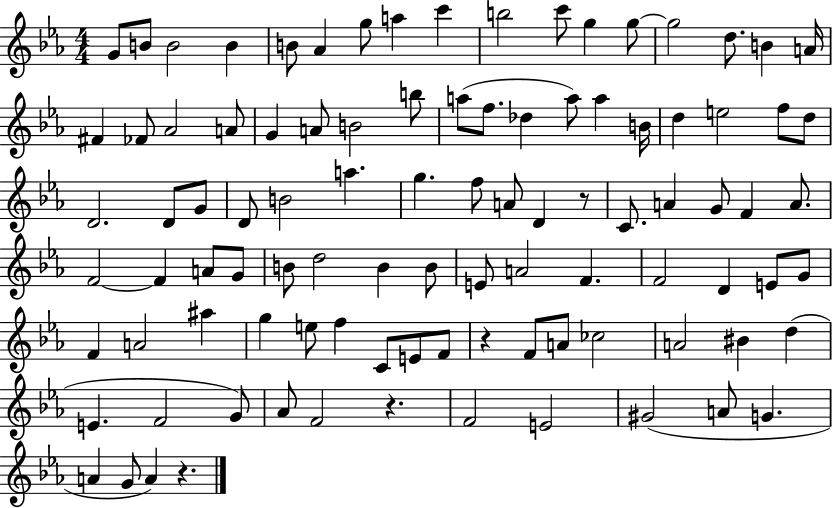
X:1
T:
M:4/4
L:1/8
K:Eb
G =B =B4 =B2 | =B A2 g =a2 c'2 | =b4 c' g2 g- | g4 d3/2 =B2 =A/2 |
^F2 _F A4 =A | G2 =A =B4 =b | (=a f3/2 _d2 =a) =a2 =B/2 | d2 =e4 f d |
D6 D G | D =B4 =a3 | g3 f =A D2 z | C3/2 =A2 G F2 =A3/2 |
F4- F2 =A G | =B d4 =B2 =B | =E =A4 F3 | F4 D2 =E G |
F2 =A4 ^a2 | g2 =e f2 C =E F | z2 F =A _c4 | =A4 ^B2 (d2 |
=E3 F4 G) | A F4 z3 | F4 =E4 | (^G4 =A =G3 |
=A2 G =A2) z3 |]